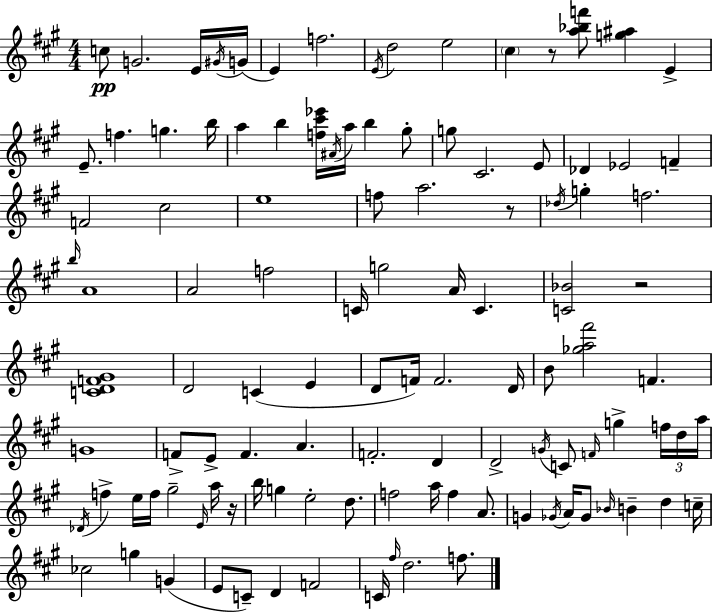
{
  \clef treble
  \numericTimeSignature
  \time 4/4
  \key a \major
  c''8\pp g'2. e'16 \acciaccatura { gis'16 }( g'16 | e'4) f''2. | \acciaccatura { e'16 } d''2 e''2 | \parenthesize cis''4 r8 <a'' bes'' f'''>8 <g'' ais''>4 e'4-> | \break e'8.-- f''4. g''4. b''16 | a''4 b''4 <f'' cis''' ees'''>16 \acciaccatura { ais'16 } a''16 b''4 gis''8-. | g''8 cis'2. e'8 | des'4 ees'2 f'4-- | \break f'2 cis''2 | e''1 | f''8 a''2. r8 | \acciaccatura { des''16 } g''4-. f''2. | \break \grace { b''16 } a'1 | a'2 f''2 | c'16 g''2 a'16 c'4. | <c' bes'>2 r2 | \break <c' d' f' gis'>1 | d'2 c'4( e'4 | d'8 f'16) f'2. d'16 | b'8 <ges'' a'' fis'''>2 f'4. | \break g'1 | f'8-> e'8-> f'4. a'4. | f'2.-. d'4 | d'2-> \acciaccatura { g'16 } c'8 \grace { f'16 } g''4-> \tuplet 3/2 { f''16 d''16 a''16 } | \break \acciaccatura { des'16 } f''4-> e''16 f''16 gis''2-- \grace { e'16 } a''16 r16 | b''16 g''4 e''2-. d''8. | f''2 a''16 f''4 a'8. | g'4 \acciaccatura { ges'16 } a'16 ges'8 \grace { bes'16 } b'4-- d''4 c''16-- | \break ces''2 g''4 g'4( | e'8 c'8--) d'4 f'2 | c'16 \grace { fis''16 } d''2. f''8. | \bar "|."
}